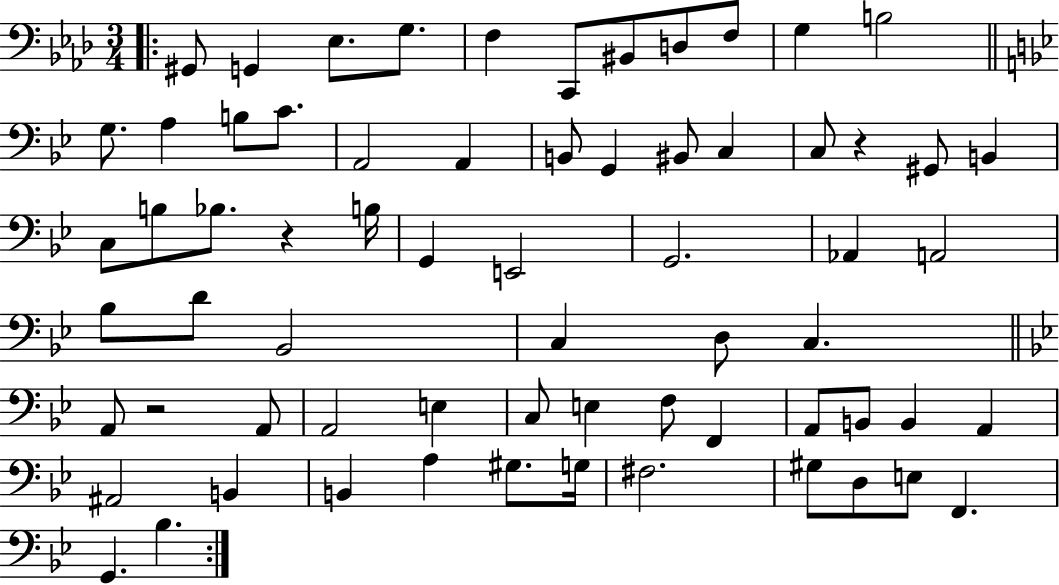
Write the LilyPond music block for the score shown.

{
  \clef bass
  \numericTimeSignature
  \time 3/4
  \key aes \major
  \repeat volta 2 { \bar ".|:" gis,8 g,4 ees8. g8. | f4 c,8 bis,8 d8 f8 | g4 b2 | \bar "||" \break \key bes \major g8. a4 b8 c'8. | a,2 a,4 | b,8 g,4 bis,8 c4 | c8 r4 gis,8 b,4 | \break c8 b8 bes8. r4 b16 | g,4 e,2 | g,2. | aes,4 a,2 | \break bes8 d'8 bes,2 | c4 d8 c4. | \bar "||" \break \key bes \major a,8 r2 a,8 | a,2 e4 | c8 e4 f8 f,4 | a,8 b,8 b,4 a,4 | \break ais,2 b,4 | b,4 a4 gis8. g16 | fis2. | gis8 d8 e8 f,4. | \break g,4. bes4. | }
}